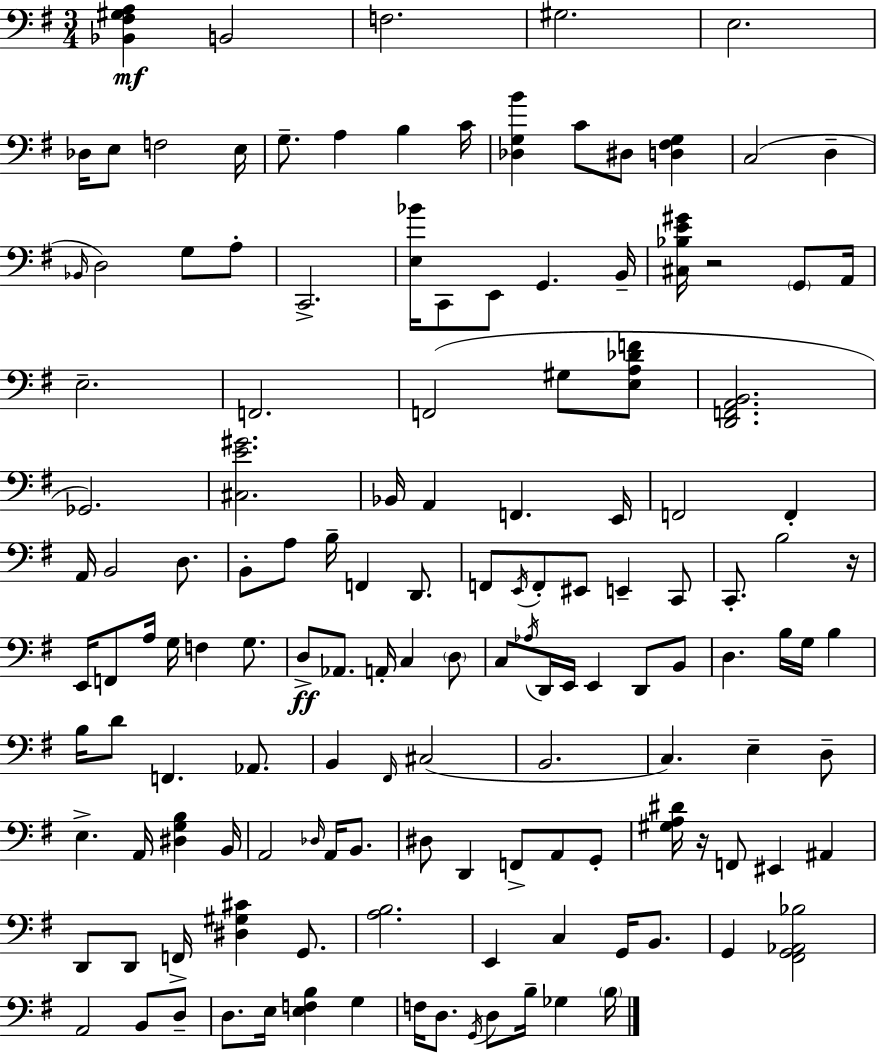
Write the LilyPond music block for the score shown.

{
  \clef bass
  \numericTimeSignature
  \time 3/4
  \key g \major
  <bes, fis gis a>4\mf b,2 | f2. | gis2. | e2. | \break des16 e8 f2 e16 | g8.-- a4 b4 c'16 | <des g b'>4 c'8 dis8 <d fis g>4 | c2( d4-- | \break \grace { bes,16 }) d2 g8 a8-. | c,2.-> | <e bes'>16 c,8 e,8 g,4. b,16-- | <cis bes e' gis'>16 r2 \parenthesize g,8 a,16 | \break e2.-- | f,2. | f,2( gis8 <e a des' f'>8 | <d, f, a, b,>2. | \break ges,2.) | <cis e' gis'>2. | bes,16 a,4 f,4. e,16 | f,2 f,4-. | \break a,16 b,2 d8. | b,8-. a8 b16-- f,4 d,8. | f,8 \acciaccatura { e,16 } f,8-. eis,8 e,4-- c,8 | c,8.-. b2 r16 | \break e,16 f,8 a16 g16 f4 g8. | d8->\ff aes,8. a,16-. c4 \parenthesize d8 | c8 \acciaccatura { aes16 } d,16 e,16 e,4 d,8 b,8 | d4. b16 g16 b4 | \break b16 d'8 f,4. aes,8. | b,4 \grace { fis,16 } cis2( | b,2. | c4.) e4-- d8-- | \break e4.-> a,16 <dis g b>4 b,16 | a,2 \grace { des16 } a,16 b,8. | dis8 d,4 f,8-> a,8 g,8-. | <gis a dis'>16 r16 f,8 eis,4 ais,4 | \break d,8 d,8 f,16-> <dis gis cis'>4 g,8. | <a b>2. | e,4 c4 g,16 b,8. | g,4 <fis, g, aes, bes>2 | \break a,2 b,8 d8-- | d8. e16 <e f b>4 g4 | f16 d8. \acciaccatura { g,16 } d8 b16-- ges4 \parenthesize b16 | \bar "|."
}